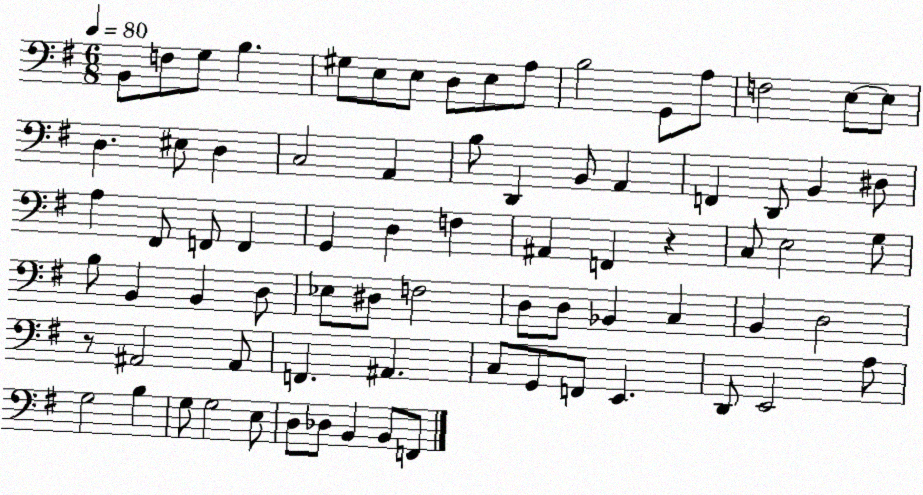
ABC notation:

X:1
T:
M:6/8
L:1/8
Q:1/4=80
K:G clef=bass
B,, =F, G, B,3 | ^G, E, E, D, E, A, | B,4 G,, A, | =F,4 E,- E, |
D,3 ^E, D,2 | C,4 A,,2 | B, D,,2 B,, A,,2 | =F,,2 D,, B,,2 ^D, |
A,2 F,, =F,, =F,,2 | G,,2 D,2 =F,2 | ^A,,2 =F,,2 z2 | C, E,4 G, |
B, B,,2 B,,2 D, | _E, ^D, =F,4 | D, D, _B,,2 C,2 | B,,2 D,4 |
z ^A,,4 ^A,, | =F,,3 ^A,,3 | C, G,, =F,, E,,3 | D,, E,,4 A, |
G,4 B,2 | G, G,4 E, | D, _D, B,,2 B,, =F,, |]